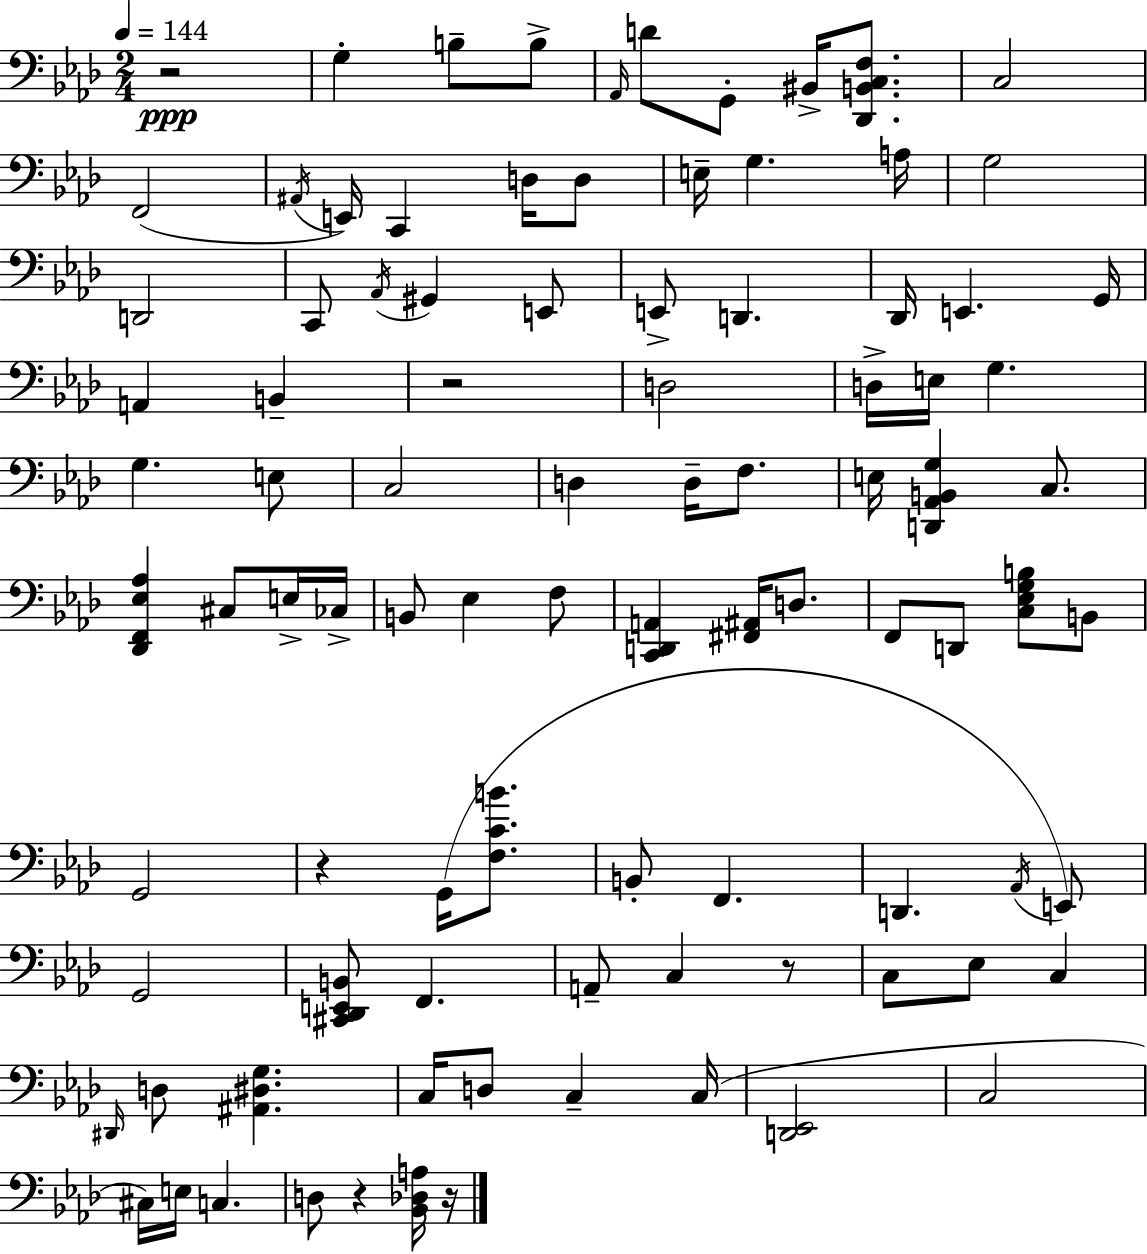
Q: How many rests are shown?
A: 6